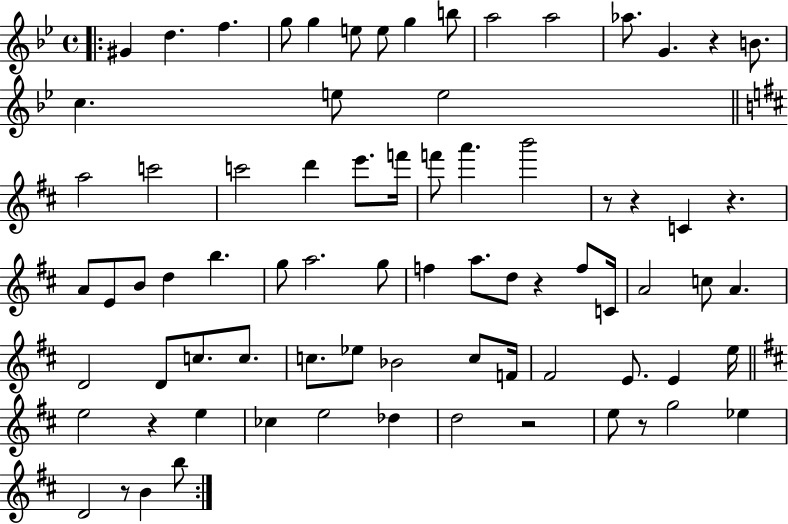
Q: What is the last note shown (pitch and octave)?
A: B5